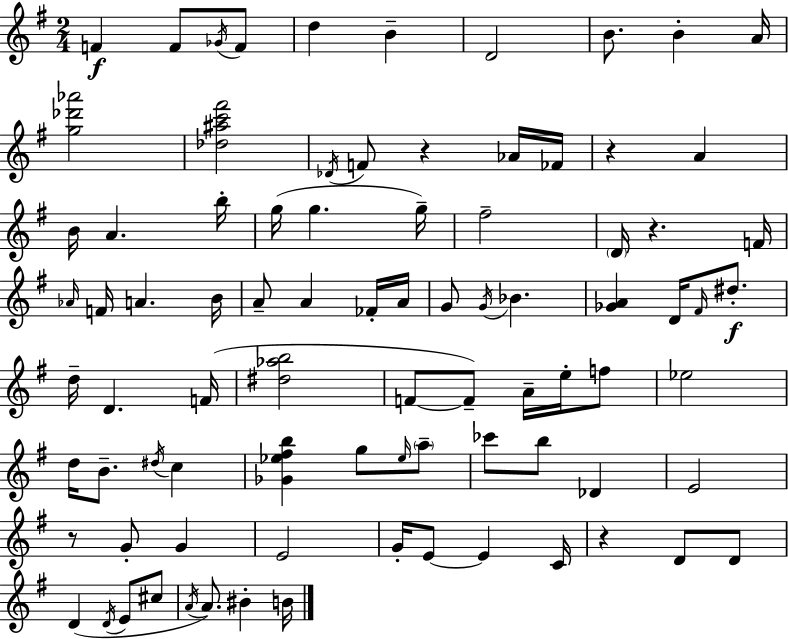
{
  \clef treble
  \numericTimeSignature
  \time 2/4
  \key e \minor
  f'4\f f'8 \acciaccatura { ges'16 } f'8 | d''4 b'4-- | d'2 | b'8. b'4-. a'16 | \break <g'' des''' aes'''>2 | <des'' ais'' c''' fis'''>2 | \acciaccatura { des'16 } f'8 r4 aes'16 fes'16 | r4 a'4 | \break b'16 a'4. b''16-. | g''16( g''4. g''16--) | fis''2-- | \parenthesize d'16 r4. f'16 | \break \grace { aes'16 } f'16 a'4. b'16 | a'8-- a'4 fes'16-. a'16 | g'8 \acciaccatura { g'16 } bes'4. | <ges' a'>4 d'16 \grace { fis'16 }\f dis''8.-. | \break d''16-- d'4. f'16( | <dis'' aes'' b''>2 | f'8~ f'8--) a'16-- e''16-. f''8 | ees''2 | \break d''16 b'8.-- \acciaccatura { dis''16 } c''4 | <ges' ees'' fis'' b''>4 g''8 \grace { ees''16 } \parenthesize a''8-- | ces'''8 b''8 des'4 | e'2 | \break r8 g'8-. g'4 | e'2 | g'16-. e'8~ e'4 c'16 | r4 d'8 d'8 | \break d'4( \acciaccatura { d'16 } e'8 cis''8 | \acciaccatura { a'16 } a'8.) bis'4-. b'16 | \bar "|."
}